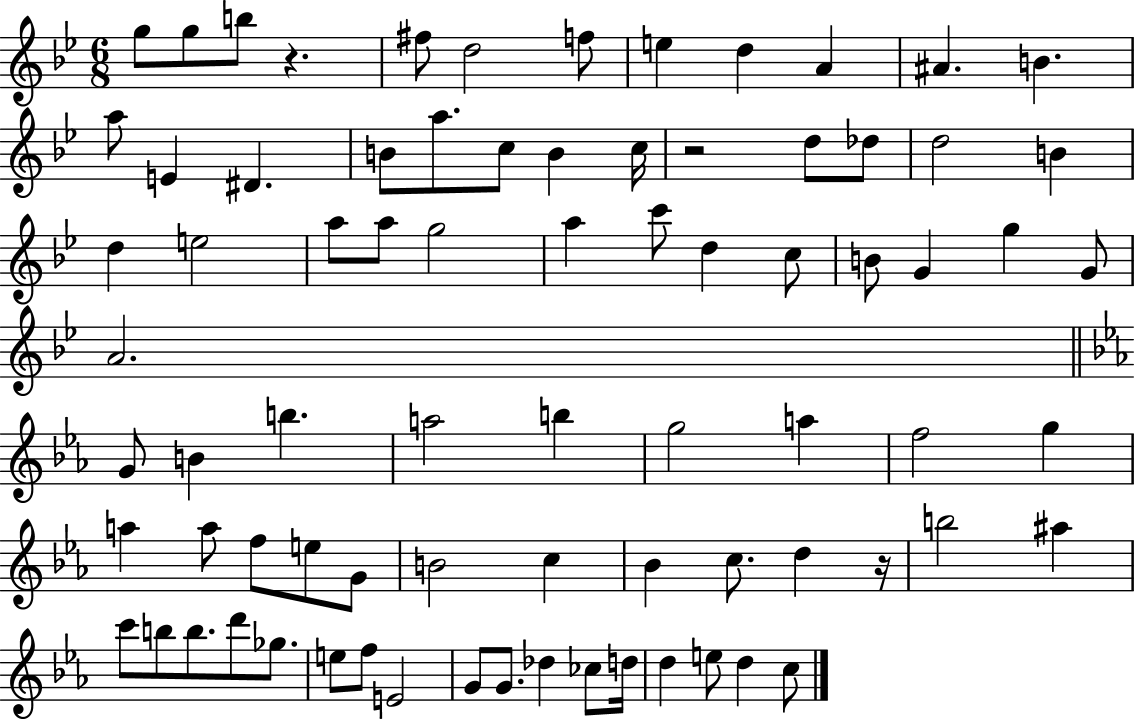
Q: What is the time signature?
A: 6/8